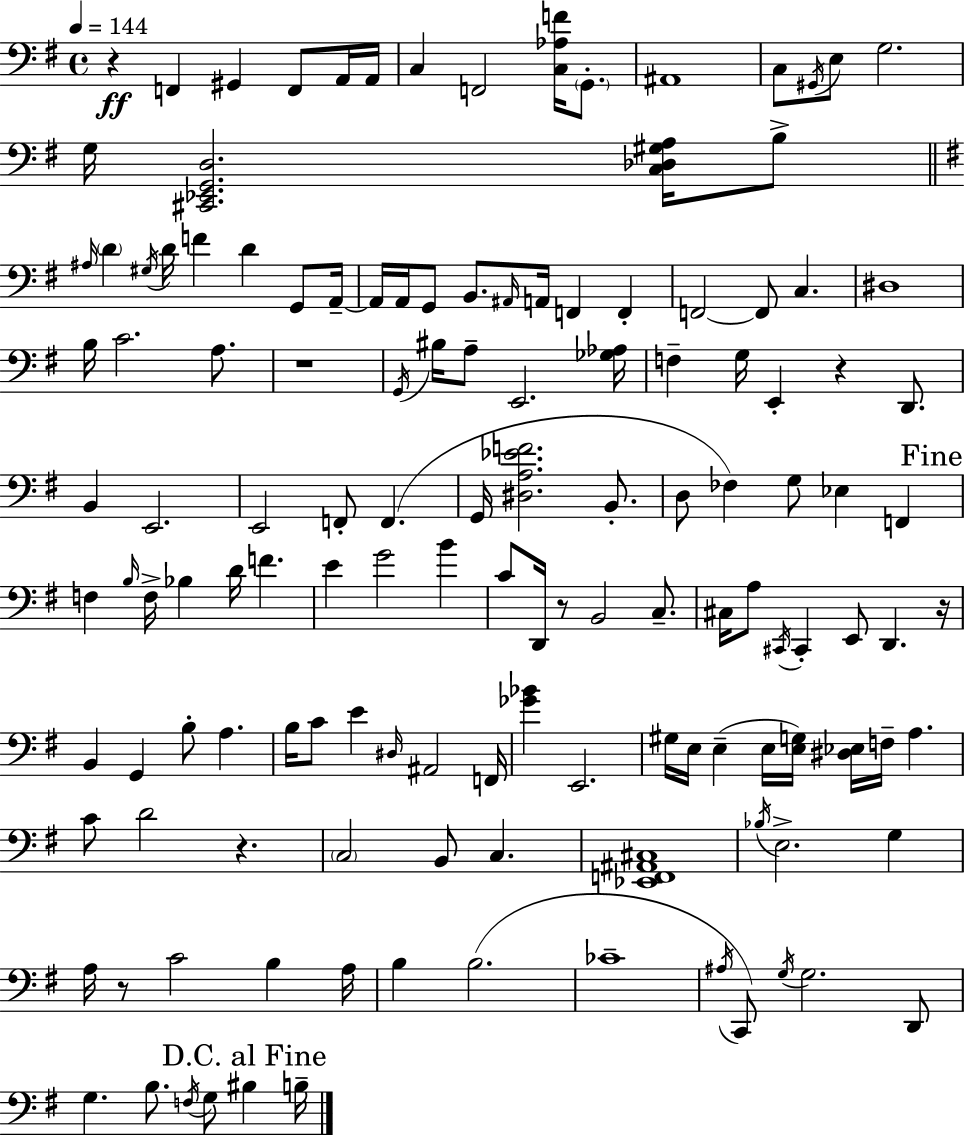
{
  \clef bass
  \time 4/4
  \defaultTimeSignature
  \key e \minor
  \tempo 4 = 144
  r4\ff f,4 gis,4 f,8 a,16 a,16 | c4 f,2 <c aes f'>16 \parenthesize g,8.-. | ais,1 | c8 \acciaccatura { gis,16 } e8 g2. | \break g16 <cis, ees, g, d>2. <c des gis a>16 b8-> | \bar "||" \break \key g \major \grace { ais16 } \parenthesize d'4 \acciaccatura { gis16 } d'16 f'4 d'4 g,8 a,16--~ | a,16 a,16 g,8 b,8. \grace { ais,16 } a,16 f,4 f,4-. | f,2~ f,8 c4. | dis1 | \break b16 c'2. a8. | r1 | \acciaccatura { g,16 } bis16 a8-- e,2. <ges aes>16 | f4-- g16 e,4-. r4 d,8. | \break b,4 e,2. | e,2 f,8-. f,4.( | g,16 <dis a ees' f'>2. b,8.-. | d8 fes4) g8 ees4 f,4 | \break \once \override Score.RehearsalMark.break-visibility = #begin-of-line-invisible \once \override Score.RehearsalMark.self-alignment-X = #RIGHT \mark "Fine" f4 \grace { b16 } f16-> bes4 d'16 f'4. | e'4 g'2 b'4 | c'8 d,16 r8 b,2 c8.-- | cis16 a8 \acciaccatura { cis,16 } cis,4-. e,8 d,4. r16 | \break b,4 g,4 b8-. a4. | b16 c'8 e'4 \grace { dis16 } ais,2 f,16 | <ges' bes'>4 e,2. | gis16 e16 e4--( e16 <e g>16) <dis ees>16 f16-- a4. | \break c'8 d'2 r4. | \parenthesize c2 b,8 c4. | <ees, f, ais, cis>1 | \acciaccatura { bes16 } e2.-> g4 | \break a16 r8 c'2 b4 a16 | b4 b2.( | ces'1-- | \acciaccatura { ais16 }) c,8 \acciaccatura { g16 } g2. d,8 | \break g4. b8. \acciaccatura { f16 } g8 bis4 b16-- | \once \override Score.RehearsalMark.break-visibility = #begin-of-line-invisible \once \override Score.RehearsalMark.self-alignment-X = #RIGHT \mark "D.C. al Fine" \bar "|."
}